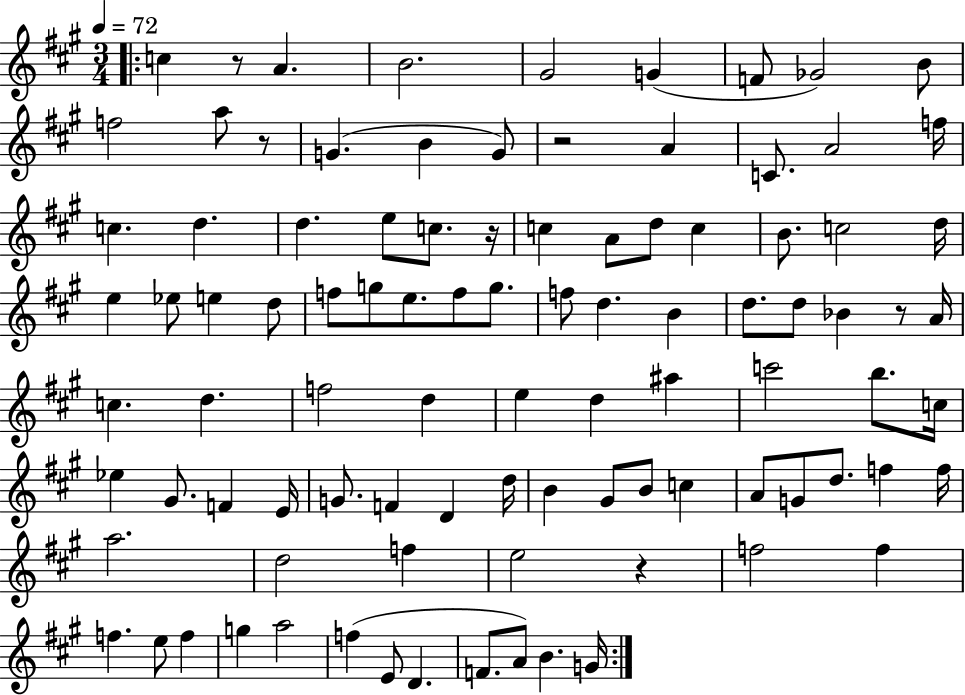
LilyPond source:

{
  \clef treble
  \numericTimeSignature
  \time 3/4
  \key a \major
  \tempo 4 = 72
  \repeat volta 2 { \bar ".|:" c''4 r8 a'4. | b'2. | gis'2 g'4( | f'8 ges'2) b'8 | \break f''2 a''8 r8 | g'4.( b'4 g'8) | r2 a'4 | c'8. a'2 f''16 | \break c''4. d''4. | d''4. e''8 c''8. r16 | c''4 a'8 d''8 c''4 | b'8. c''2 d''16 | \break e''4 ees''8 e''4 d''8 | f''8 g''8 e''8. f''8 g''8. | f''8 d''4. b'4 | d''8. d''8 bes'4 r8 a'16 | \break c''4. d''4. | f''2 d''4 | e''4 d''4 ais''4 | c'''2 b''8. c''16 | \break ees''4 gis'8. f'4 e'16 | g'8. f'4 d'4 d''16 | b'4 gis'8 b'8 c''4 | a'8 g'8 d''8. f''4 f''16 | \break a''2. | d''2 f''4 | e''2 r4 | f''2 f''4 | \break f''4. e''8 f''4 | g''4 a''2 | f''4( e'8 d'4. | f'8. a'8) b'4. g'16 | \break }
}